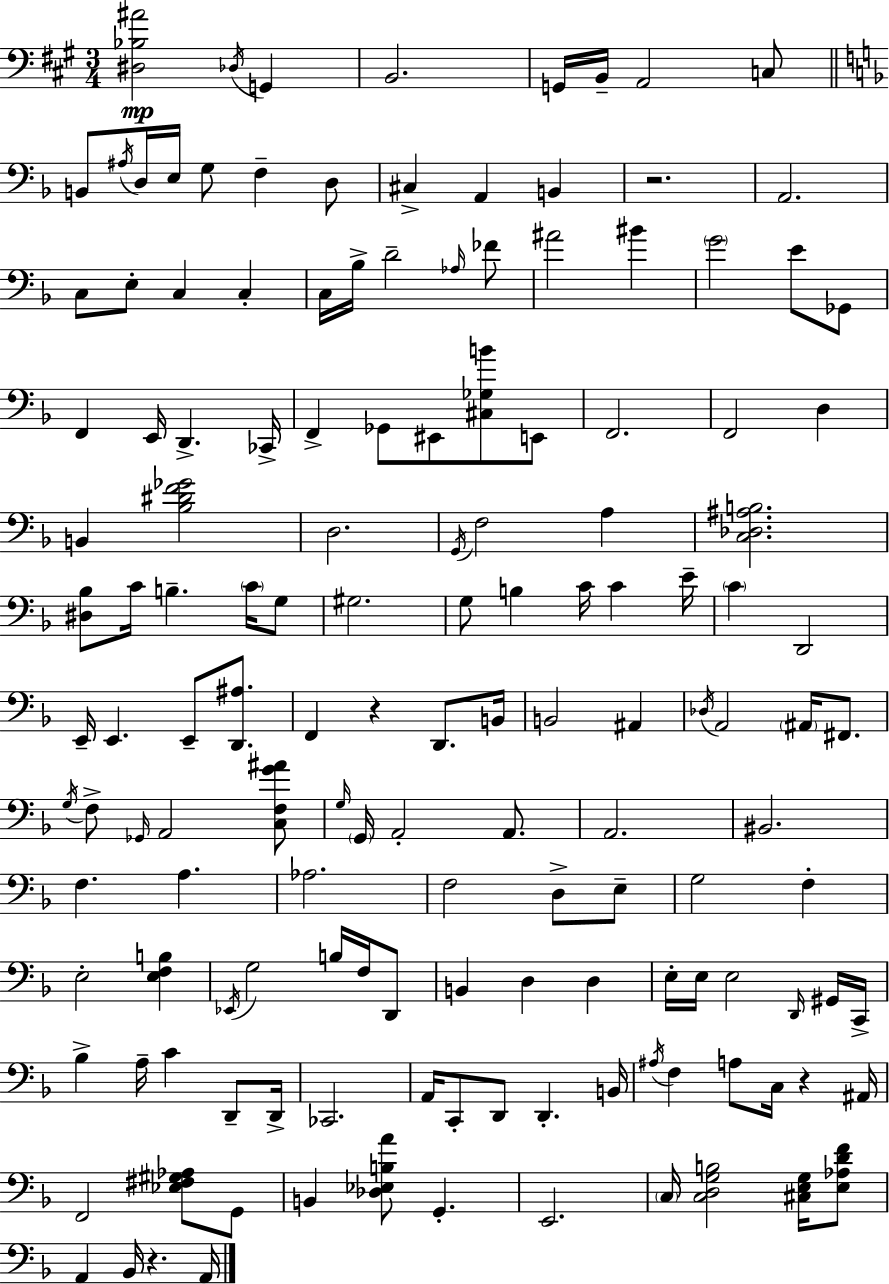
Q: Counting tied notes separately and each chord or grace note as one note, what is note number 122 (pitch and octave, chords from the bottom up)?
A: D2